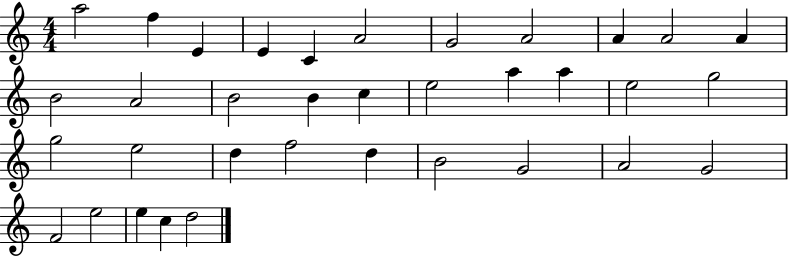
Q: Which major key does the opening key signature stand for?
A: C major